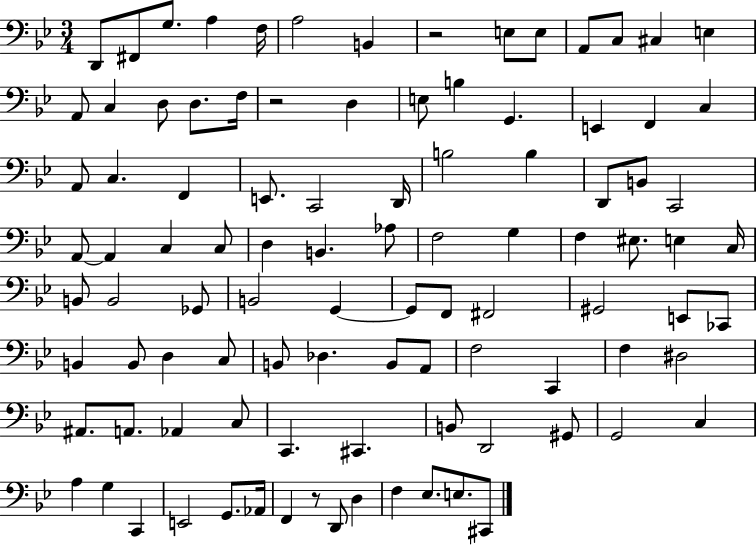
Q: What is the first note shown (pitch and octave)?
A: D2